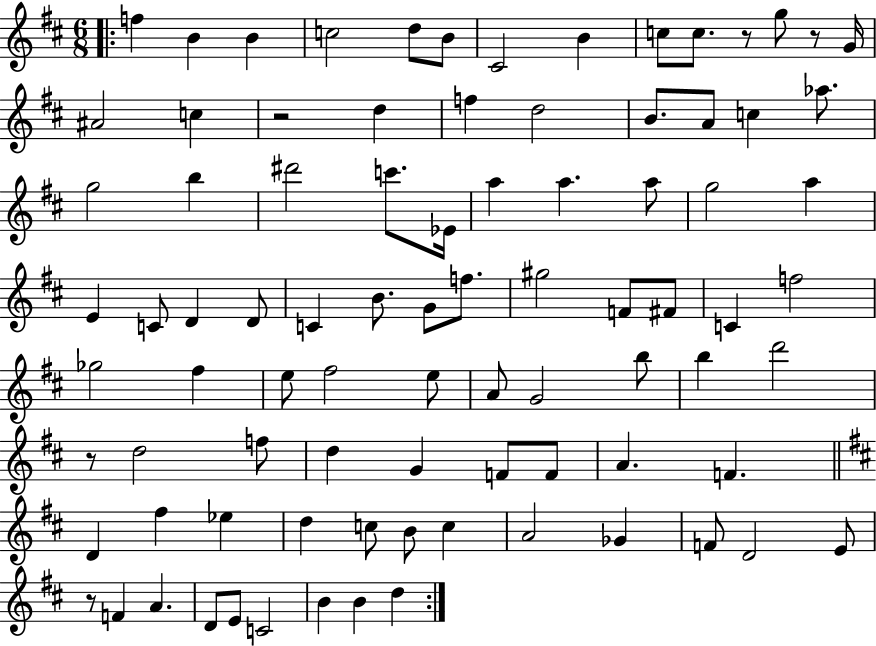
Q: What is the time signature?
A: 6/8